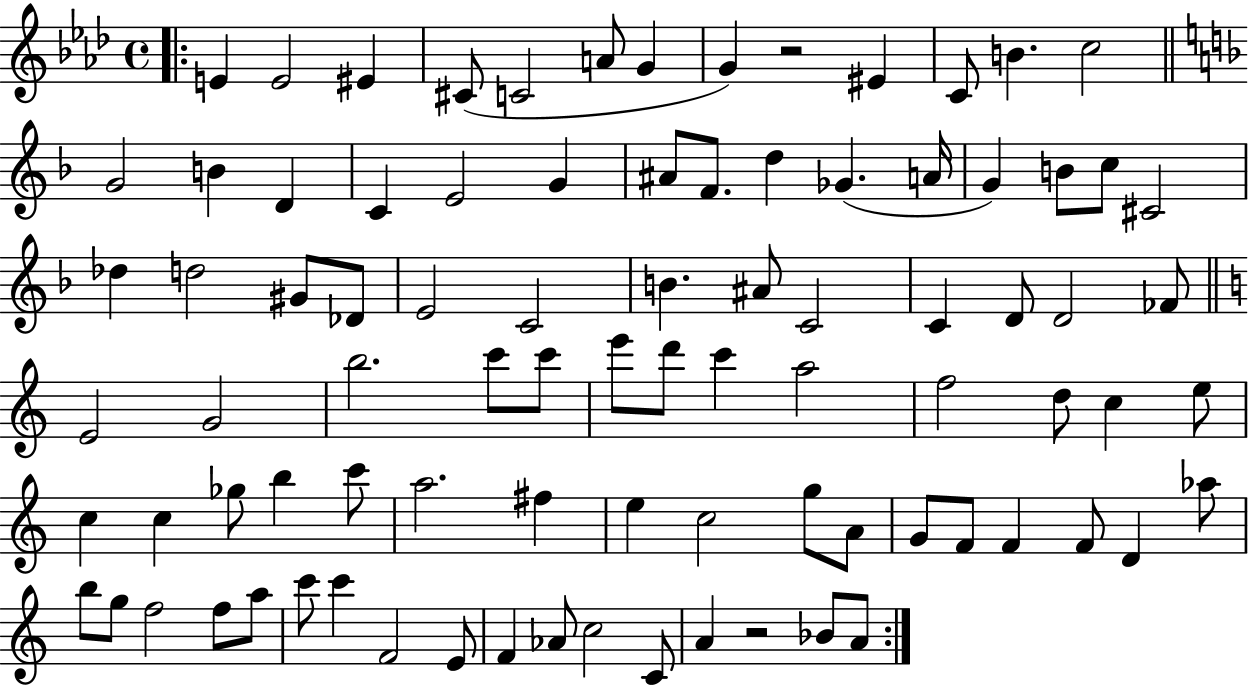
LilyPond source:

{
  \clef treble
  \time 4/4
  \defaultTimeSignature
  \key aes \major
  \repeat volta 2 { \bar ".|:" e'4 e'2 eis'4 | cis'8( c'2 a'8 g'4 | g'4) r2 eis'4 | c'8 b'4. c''2 | \break \bar "||" \break \key d \minor g'2 b'4 d'4 | c'4 e'2 g'4 | ais'8 f'8. d''4 ges'4.( a'16 | g'4) b'8 c''8 cis'2 | \break des''4 d''2 gis'8 des'8 | e'2 c'2 | b'4. ais'8 c'2 | c'4 d'8 d'2 fes'8 | \break \bar "||" \break \key c \major e'2 g'2 | b''2. c'''8 c'''8 | e'''8 d'''8 c'''4 a''2 | f''2 d''8 c''4 e''8 | \break c''4 c''4 ges''8 b''4 c'''8 | a''2. fis''4 | e''4 c''2 g''8 a'8 | g'8 f'8 f'4 f'8 d'4 aes''8 | \break b''8 g''8 f''2 f''8 a''8 | c'''8 c'''4 f'2 e'8 | f'4 aes'8 c''2 c'8 | a'4 r2 bes'8 a'8 | \break }
}